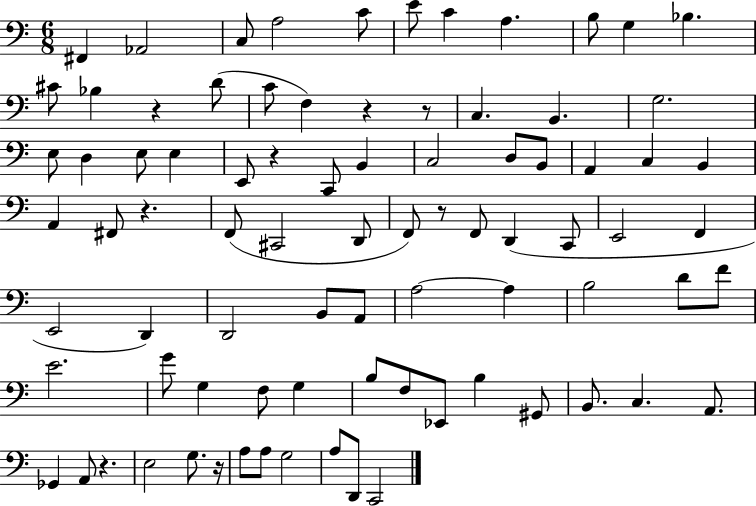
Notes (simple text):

F#2/q Ab2/h C3/e A3/h C4/e E4/e C4/q A3/q. B3/e G3/q Bb3/q. C#4/e Bb3/q R/q D4/e C4/e F3/q R/q R/e C3/q. B2/q. G3/h. E3/e D3/q E3/e E3/q E2/e R/q C2/e B2/q C3/h D3/e B2/e A2/q C3/q B2/q A2/q F#2/e R/q. F2/e C#2/h D2/e F2/e R/e F2/e D2/q C2/e E2/h F2/q E2/h D2/q D2/h B2/e A2/e A3/h A3/q B3/h D4/e F4/e E4/h. G4/e G3/q F3/e G3/q B3/e F3/e Eb2/e B3/q G#2/e B2/e. C3/q. A2/e. Gb2/q A2/e R/q. E3/h G3/e. R/s A3/e A3/e G3/h A3/e D2/e C2/h